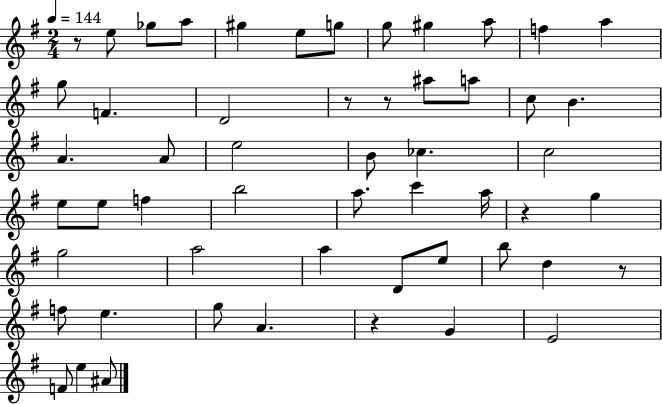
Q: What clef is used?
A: treble